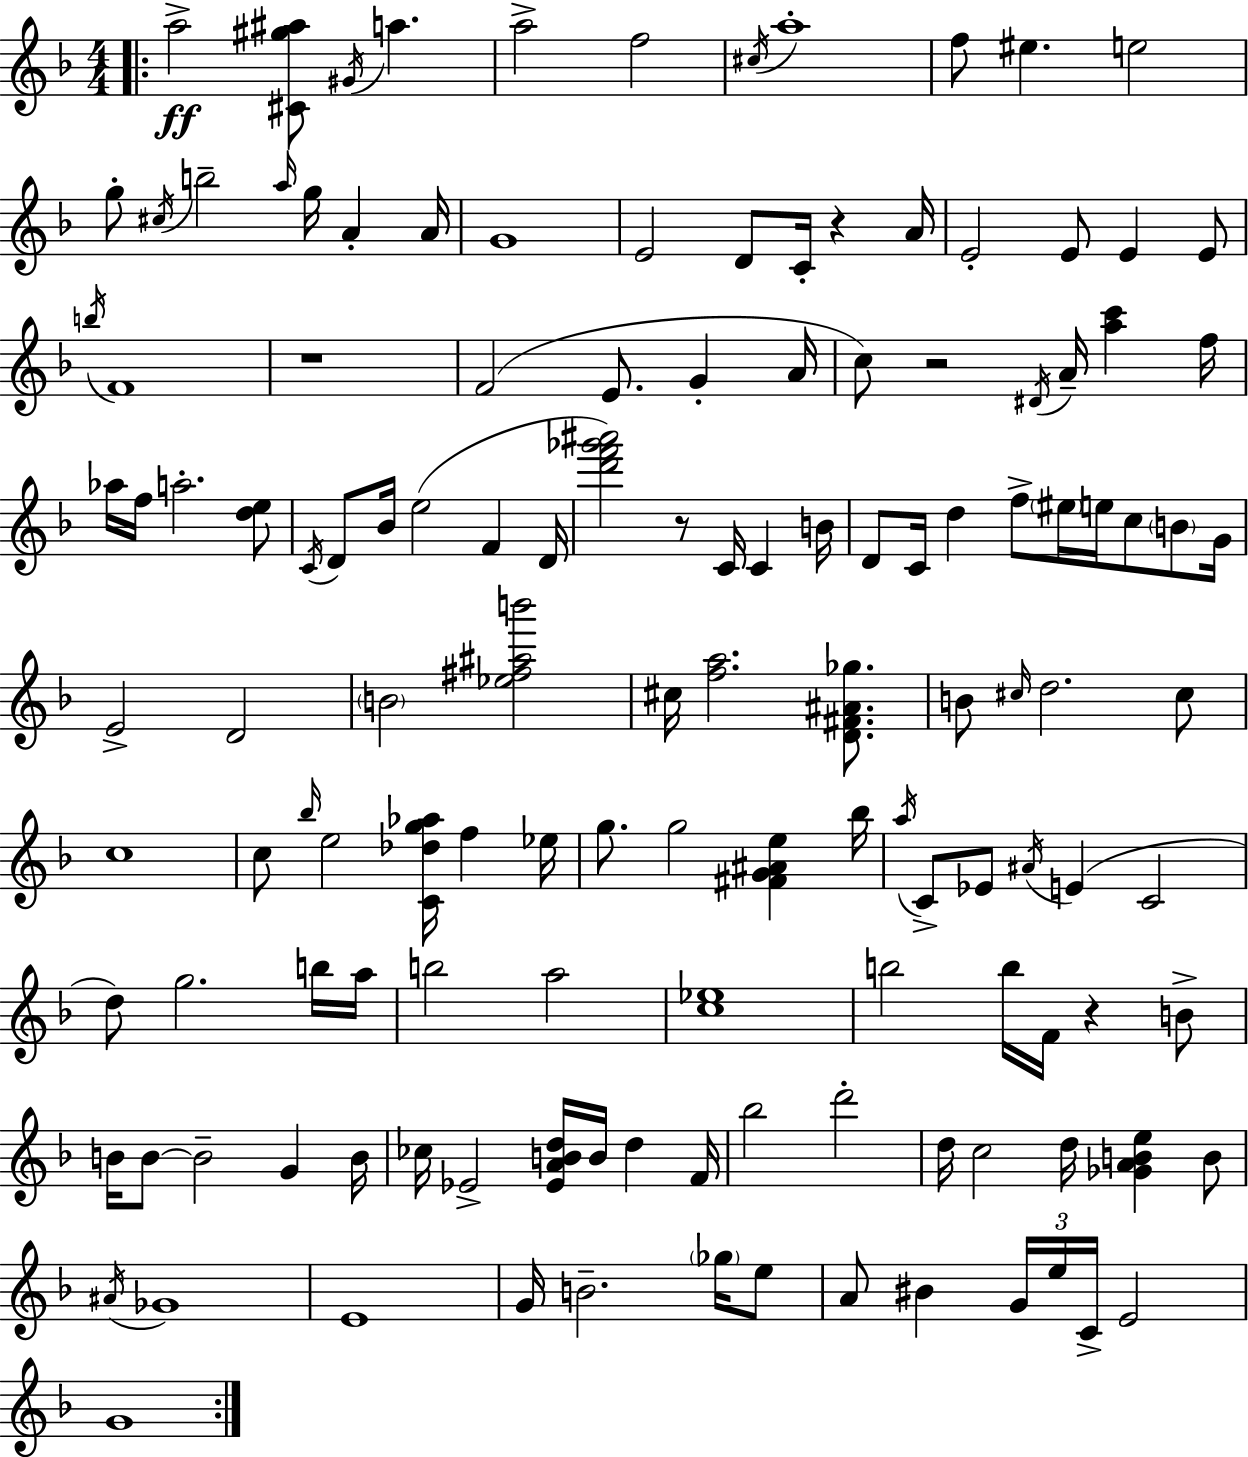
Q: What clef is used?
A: treble